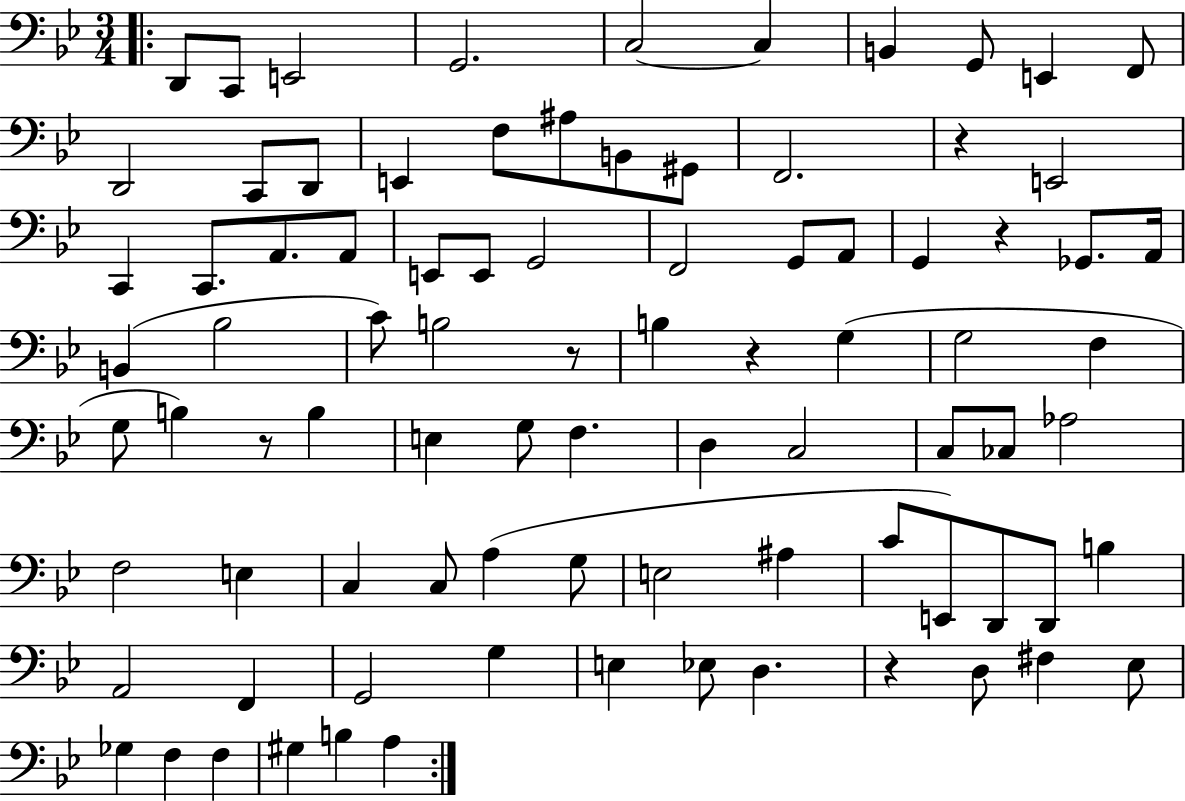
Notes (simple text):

D2/e C2/e E2/h G2/h. C3/h C3/q B2/q G2/e E2/q F2/e D2/h C2/e D2/e E2/q F3/e A#3/e B2/e G#2/e F2/h. R/q E2/h C2/q C2/e. A2/e. A2/e E2/e E2/e G2/h F2/h G2/e A2/e G2/q R/q Gb2/e. A2/s B2/q Bb3/h C4/e B3/h R/e B3/q R/q G3/q G3/h F3/q G3/e B3/q R/e B3/q E3/q G3/e F3/q. D3/q C3/h C3/e Cb3/e Ab3/h F3/h E3/q C3/q C3/e A3/q G3/e E3/h A#3/q C4/e E2/e D2/e D2/e B3/q A2/h F2/q G2/h G3/q E3/q Eb3/e D3/q. R/q D3/e F#3/q Eb3/e Gb3/q F3/q F3/q G#3/q B3/q A3/q